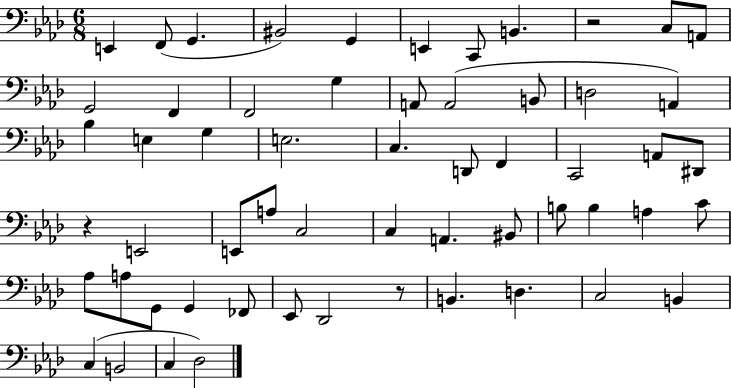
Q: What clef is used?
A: bass